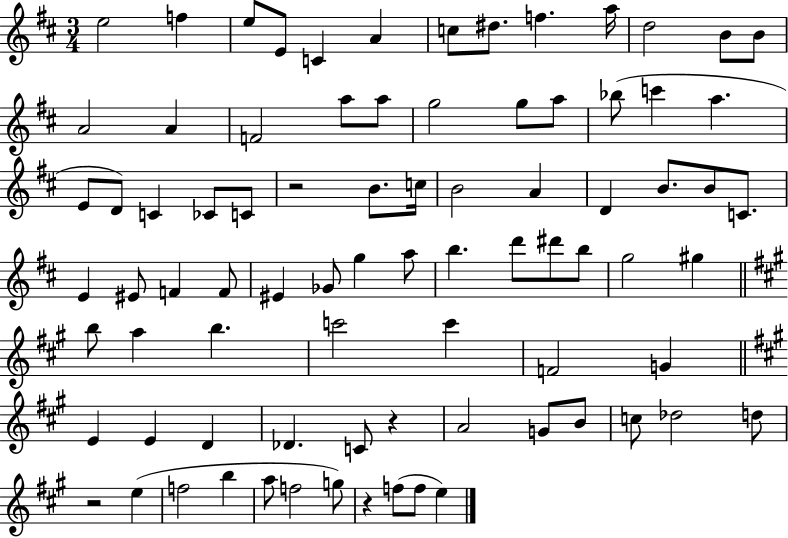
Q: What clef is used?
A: treble